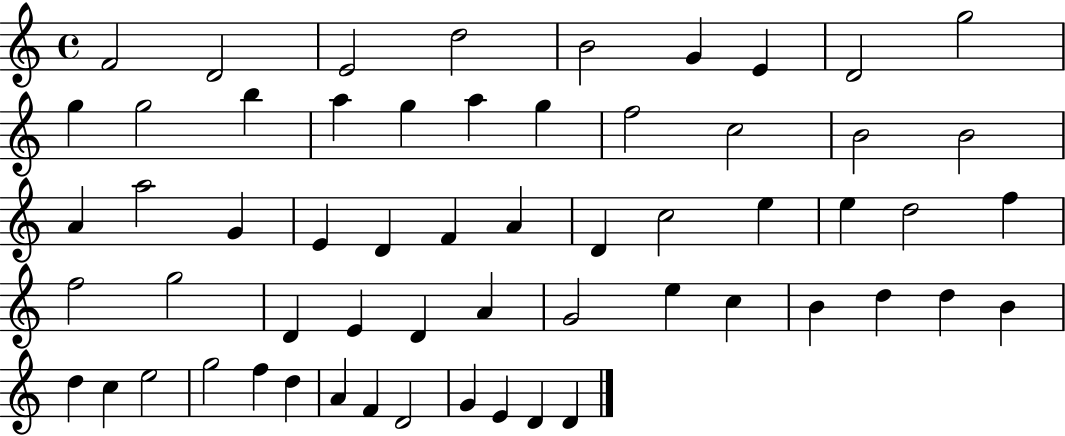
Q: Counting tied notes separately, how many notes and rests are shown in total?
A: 59